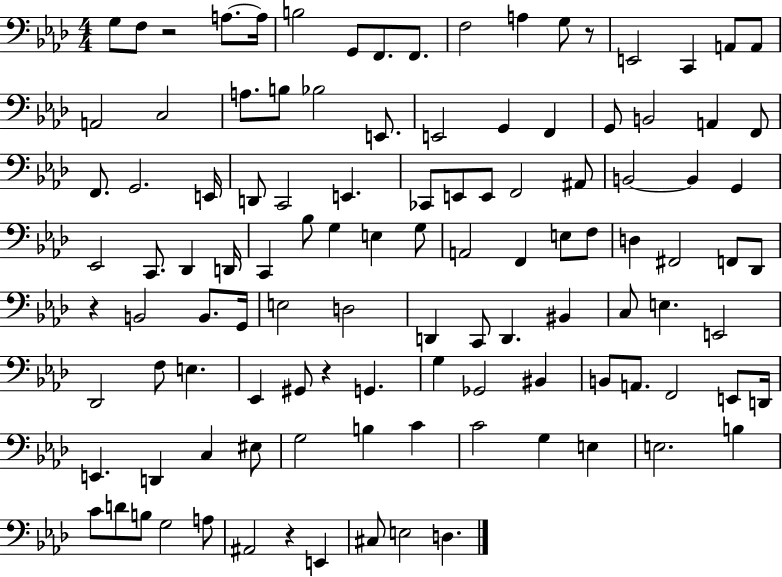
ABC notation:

X:1
T:
M:4/4
L:1/8
K:Ab clef=bass
G, F, z4 =A,3/2- =A,/2 | =B,4 G,, F,,3/2 F,,3/2 | F,4 =A,2 G, z | =E,,4 C,,2 =A,, =A,, |
=A,,4 C,4 | =A,3/2 =B, _B,4 =E,,3/2 | =E,,4 G,,2 F,,2 | G,, =B,,4 =A,,2 F,, |
F,,3/2 G,,6 =E,,/2 | =D,, C,,4 =E,,3 | _C,, =E,, =E,, F,,4 ^A,, | =B,,4- =B,,2 G,,2 |
E,,4 C,,3/2 D,,2 =D,,/2 | C,,2 B, G,2 =E,2 G, | =A,,4 F,,2 =E, F, | =D,2 ^F,,4 =F,, _D,, |
z2 =B,,4 =B,,3/2 G,,/2 | =E,4 =D,4 | =D,,2 C,, =D,,3 ^B,,2 | C, =E,3 =E,,4 |
D,,4 F, =E,3 | E,,2 ^G,, z2 =G,,3 | G,2 _G,,4 ^B,,2 | =B,, =A,,3/2 F,,4 =E,, =D,,/2 |
=E,,3 =D,,2 C,2 ^E, | G,4 =B,2 C2 | C4 G,2 =E,2 | =E,6 =B,2 |
C =D =B, G,4 =A, | ^A,,4 z2 =E,,2 | ^C, =E,4 =D,3 |]